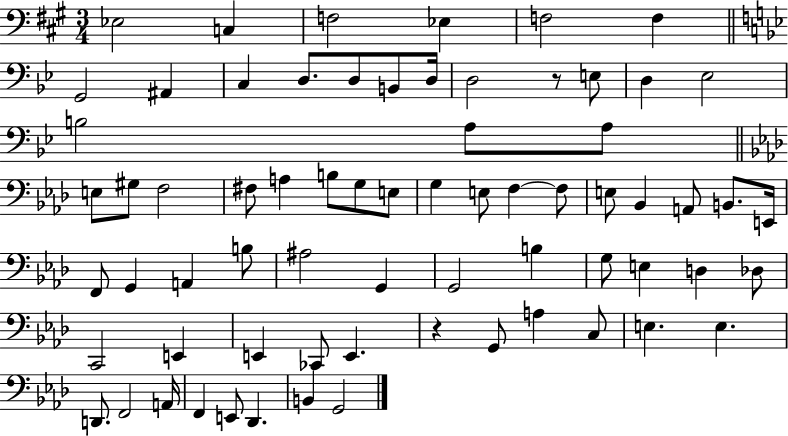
X:1
T:
M:3/4
L:1/8
K:A clef=bass
_E,4 =C,2 | =F,4 _E,2 | =F,4 =F,2 ||
K:Bb clef=bass
G,,4 ^A,,2 | C,2 D,3/2 D, =B,, D,/2 | D,4 z =E, | D,2 E,4 |
=B,4 A, A, ||
K:Ab clef=bass
=E, ^G, F,4 | ^F, =A,2 =B, G, =E, | G,2 =E, F,2- F, | =E, B,,2 =A,, =B,,3/2 =E,,/2 |
F,, G,,2 =A,,2 =B, | ^A,4 G,,2 | G,,4 =B,2 | G, =E,2 =D,2 _D, |
C,,4 =E,,2 | =E,,2 _C,, =E,,3 | z2 G,, =A,2 C, | =E,3 =E,3 |
=D,,3/2 F,,4 =A,,/2 | F,,2 =E,, D,,3 | =B,,2 G,,4 |]